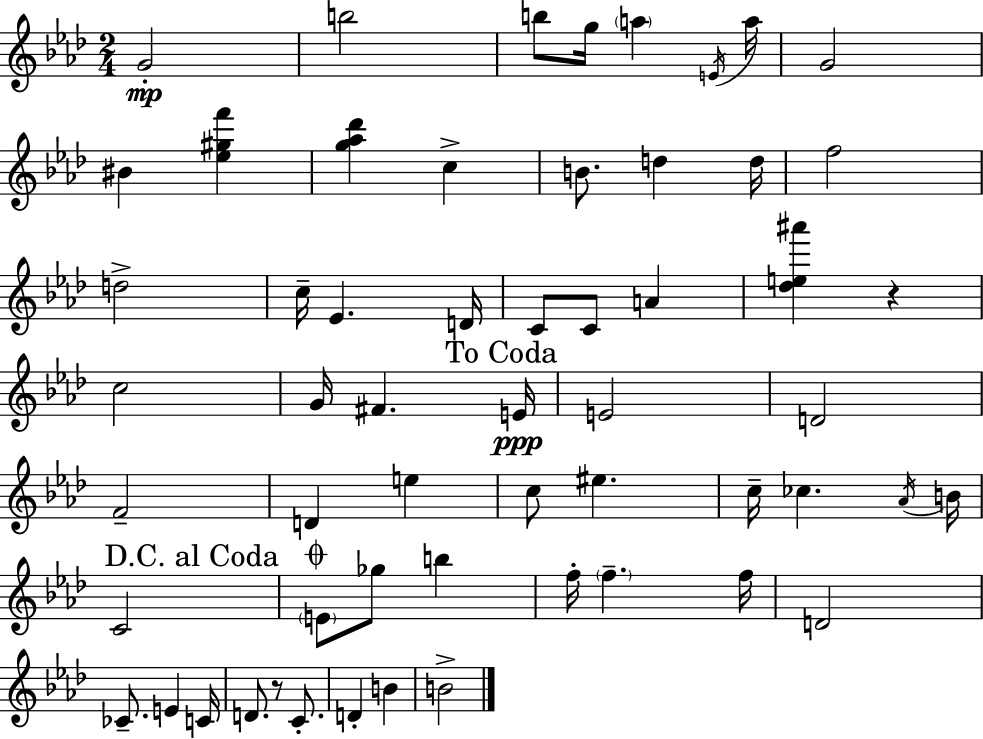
G4/h B5/h B5/e G5/s A5/q {E4/s} A5/s G4/h B#4/q [Eb5,G#5,F6]/q [G5,Ab5,Db6]/q C5/q B4/e. D5/q D5/s F5/h D5/h C5/s Eb4/q. D4/s C4/e C4/e A4/q [Db5,E5,A#6]/q R/q C5/h G4/s F#4/q. E4/s E4/h D4/h F4/h D4/q E5/q C5/e E#5/q. C5/s Cb5/q. {Ab4/s} B4/s C4/h E4/e Gb5/e B5/q F5/s F5/q. F5/s D4/h Cb4/e. E4/q C4/s D4/e. R/e C4/e. D4/q B4/q B4/h